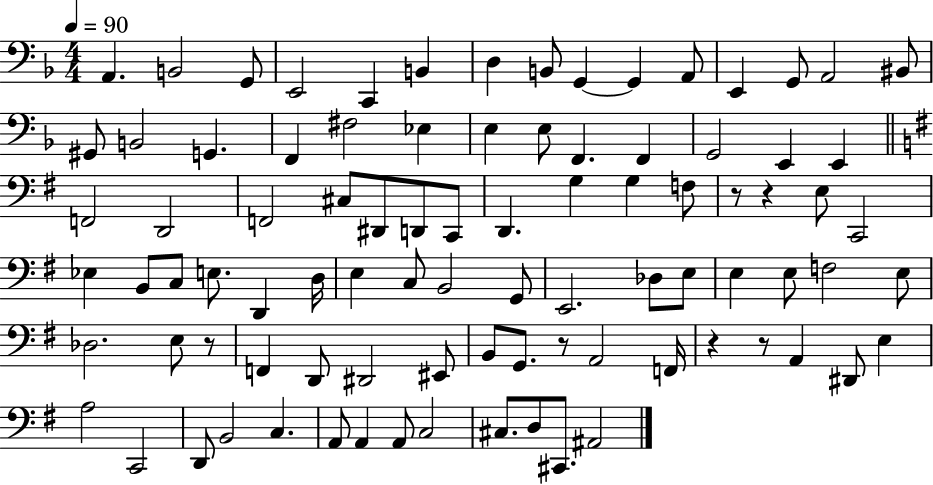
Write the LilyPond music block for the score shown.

{
  \clef bass
  \numericTimeSignature
  \time 4/4
  \key f \major
  \tempo 4 = 90
  a,4. b,2 g,8 | e,2 c,4 b,4 | d4 b,8 g,4~ g,4 a,8 | e,4 g,8 a,2 bis,8 | \break gis,8 b,2 g,4. | f,4 fis2 ees4 | e4 e8 f,4. f,4 | g,2 e,4 e,4 | \break \bar "||" \break \key g \major f,2 d,2 | f,2 cis8 dis,8 d,8 c,8 | d,4. g4 g4 f8 | r8 r4 e8 c,2 | \break ees4 b,8 c8 e8. d,4 d16 | e4 c8 b,2 g,8 | e,2. des8 e8 | e4 e8 f2 e8 | \break des2. e8 r8 | f,4 d,8 dis,2 eis,8 | b,8 g,8. r8 a,2 f,16 | r4 r8 a,4 dis,8 e4 | \break a2 c,2 | d,8 b,2 c4. | a,8 a,4 a,8 c2 | cis8. d8 cis,8. ais,2 | \break \bar "|."
}